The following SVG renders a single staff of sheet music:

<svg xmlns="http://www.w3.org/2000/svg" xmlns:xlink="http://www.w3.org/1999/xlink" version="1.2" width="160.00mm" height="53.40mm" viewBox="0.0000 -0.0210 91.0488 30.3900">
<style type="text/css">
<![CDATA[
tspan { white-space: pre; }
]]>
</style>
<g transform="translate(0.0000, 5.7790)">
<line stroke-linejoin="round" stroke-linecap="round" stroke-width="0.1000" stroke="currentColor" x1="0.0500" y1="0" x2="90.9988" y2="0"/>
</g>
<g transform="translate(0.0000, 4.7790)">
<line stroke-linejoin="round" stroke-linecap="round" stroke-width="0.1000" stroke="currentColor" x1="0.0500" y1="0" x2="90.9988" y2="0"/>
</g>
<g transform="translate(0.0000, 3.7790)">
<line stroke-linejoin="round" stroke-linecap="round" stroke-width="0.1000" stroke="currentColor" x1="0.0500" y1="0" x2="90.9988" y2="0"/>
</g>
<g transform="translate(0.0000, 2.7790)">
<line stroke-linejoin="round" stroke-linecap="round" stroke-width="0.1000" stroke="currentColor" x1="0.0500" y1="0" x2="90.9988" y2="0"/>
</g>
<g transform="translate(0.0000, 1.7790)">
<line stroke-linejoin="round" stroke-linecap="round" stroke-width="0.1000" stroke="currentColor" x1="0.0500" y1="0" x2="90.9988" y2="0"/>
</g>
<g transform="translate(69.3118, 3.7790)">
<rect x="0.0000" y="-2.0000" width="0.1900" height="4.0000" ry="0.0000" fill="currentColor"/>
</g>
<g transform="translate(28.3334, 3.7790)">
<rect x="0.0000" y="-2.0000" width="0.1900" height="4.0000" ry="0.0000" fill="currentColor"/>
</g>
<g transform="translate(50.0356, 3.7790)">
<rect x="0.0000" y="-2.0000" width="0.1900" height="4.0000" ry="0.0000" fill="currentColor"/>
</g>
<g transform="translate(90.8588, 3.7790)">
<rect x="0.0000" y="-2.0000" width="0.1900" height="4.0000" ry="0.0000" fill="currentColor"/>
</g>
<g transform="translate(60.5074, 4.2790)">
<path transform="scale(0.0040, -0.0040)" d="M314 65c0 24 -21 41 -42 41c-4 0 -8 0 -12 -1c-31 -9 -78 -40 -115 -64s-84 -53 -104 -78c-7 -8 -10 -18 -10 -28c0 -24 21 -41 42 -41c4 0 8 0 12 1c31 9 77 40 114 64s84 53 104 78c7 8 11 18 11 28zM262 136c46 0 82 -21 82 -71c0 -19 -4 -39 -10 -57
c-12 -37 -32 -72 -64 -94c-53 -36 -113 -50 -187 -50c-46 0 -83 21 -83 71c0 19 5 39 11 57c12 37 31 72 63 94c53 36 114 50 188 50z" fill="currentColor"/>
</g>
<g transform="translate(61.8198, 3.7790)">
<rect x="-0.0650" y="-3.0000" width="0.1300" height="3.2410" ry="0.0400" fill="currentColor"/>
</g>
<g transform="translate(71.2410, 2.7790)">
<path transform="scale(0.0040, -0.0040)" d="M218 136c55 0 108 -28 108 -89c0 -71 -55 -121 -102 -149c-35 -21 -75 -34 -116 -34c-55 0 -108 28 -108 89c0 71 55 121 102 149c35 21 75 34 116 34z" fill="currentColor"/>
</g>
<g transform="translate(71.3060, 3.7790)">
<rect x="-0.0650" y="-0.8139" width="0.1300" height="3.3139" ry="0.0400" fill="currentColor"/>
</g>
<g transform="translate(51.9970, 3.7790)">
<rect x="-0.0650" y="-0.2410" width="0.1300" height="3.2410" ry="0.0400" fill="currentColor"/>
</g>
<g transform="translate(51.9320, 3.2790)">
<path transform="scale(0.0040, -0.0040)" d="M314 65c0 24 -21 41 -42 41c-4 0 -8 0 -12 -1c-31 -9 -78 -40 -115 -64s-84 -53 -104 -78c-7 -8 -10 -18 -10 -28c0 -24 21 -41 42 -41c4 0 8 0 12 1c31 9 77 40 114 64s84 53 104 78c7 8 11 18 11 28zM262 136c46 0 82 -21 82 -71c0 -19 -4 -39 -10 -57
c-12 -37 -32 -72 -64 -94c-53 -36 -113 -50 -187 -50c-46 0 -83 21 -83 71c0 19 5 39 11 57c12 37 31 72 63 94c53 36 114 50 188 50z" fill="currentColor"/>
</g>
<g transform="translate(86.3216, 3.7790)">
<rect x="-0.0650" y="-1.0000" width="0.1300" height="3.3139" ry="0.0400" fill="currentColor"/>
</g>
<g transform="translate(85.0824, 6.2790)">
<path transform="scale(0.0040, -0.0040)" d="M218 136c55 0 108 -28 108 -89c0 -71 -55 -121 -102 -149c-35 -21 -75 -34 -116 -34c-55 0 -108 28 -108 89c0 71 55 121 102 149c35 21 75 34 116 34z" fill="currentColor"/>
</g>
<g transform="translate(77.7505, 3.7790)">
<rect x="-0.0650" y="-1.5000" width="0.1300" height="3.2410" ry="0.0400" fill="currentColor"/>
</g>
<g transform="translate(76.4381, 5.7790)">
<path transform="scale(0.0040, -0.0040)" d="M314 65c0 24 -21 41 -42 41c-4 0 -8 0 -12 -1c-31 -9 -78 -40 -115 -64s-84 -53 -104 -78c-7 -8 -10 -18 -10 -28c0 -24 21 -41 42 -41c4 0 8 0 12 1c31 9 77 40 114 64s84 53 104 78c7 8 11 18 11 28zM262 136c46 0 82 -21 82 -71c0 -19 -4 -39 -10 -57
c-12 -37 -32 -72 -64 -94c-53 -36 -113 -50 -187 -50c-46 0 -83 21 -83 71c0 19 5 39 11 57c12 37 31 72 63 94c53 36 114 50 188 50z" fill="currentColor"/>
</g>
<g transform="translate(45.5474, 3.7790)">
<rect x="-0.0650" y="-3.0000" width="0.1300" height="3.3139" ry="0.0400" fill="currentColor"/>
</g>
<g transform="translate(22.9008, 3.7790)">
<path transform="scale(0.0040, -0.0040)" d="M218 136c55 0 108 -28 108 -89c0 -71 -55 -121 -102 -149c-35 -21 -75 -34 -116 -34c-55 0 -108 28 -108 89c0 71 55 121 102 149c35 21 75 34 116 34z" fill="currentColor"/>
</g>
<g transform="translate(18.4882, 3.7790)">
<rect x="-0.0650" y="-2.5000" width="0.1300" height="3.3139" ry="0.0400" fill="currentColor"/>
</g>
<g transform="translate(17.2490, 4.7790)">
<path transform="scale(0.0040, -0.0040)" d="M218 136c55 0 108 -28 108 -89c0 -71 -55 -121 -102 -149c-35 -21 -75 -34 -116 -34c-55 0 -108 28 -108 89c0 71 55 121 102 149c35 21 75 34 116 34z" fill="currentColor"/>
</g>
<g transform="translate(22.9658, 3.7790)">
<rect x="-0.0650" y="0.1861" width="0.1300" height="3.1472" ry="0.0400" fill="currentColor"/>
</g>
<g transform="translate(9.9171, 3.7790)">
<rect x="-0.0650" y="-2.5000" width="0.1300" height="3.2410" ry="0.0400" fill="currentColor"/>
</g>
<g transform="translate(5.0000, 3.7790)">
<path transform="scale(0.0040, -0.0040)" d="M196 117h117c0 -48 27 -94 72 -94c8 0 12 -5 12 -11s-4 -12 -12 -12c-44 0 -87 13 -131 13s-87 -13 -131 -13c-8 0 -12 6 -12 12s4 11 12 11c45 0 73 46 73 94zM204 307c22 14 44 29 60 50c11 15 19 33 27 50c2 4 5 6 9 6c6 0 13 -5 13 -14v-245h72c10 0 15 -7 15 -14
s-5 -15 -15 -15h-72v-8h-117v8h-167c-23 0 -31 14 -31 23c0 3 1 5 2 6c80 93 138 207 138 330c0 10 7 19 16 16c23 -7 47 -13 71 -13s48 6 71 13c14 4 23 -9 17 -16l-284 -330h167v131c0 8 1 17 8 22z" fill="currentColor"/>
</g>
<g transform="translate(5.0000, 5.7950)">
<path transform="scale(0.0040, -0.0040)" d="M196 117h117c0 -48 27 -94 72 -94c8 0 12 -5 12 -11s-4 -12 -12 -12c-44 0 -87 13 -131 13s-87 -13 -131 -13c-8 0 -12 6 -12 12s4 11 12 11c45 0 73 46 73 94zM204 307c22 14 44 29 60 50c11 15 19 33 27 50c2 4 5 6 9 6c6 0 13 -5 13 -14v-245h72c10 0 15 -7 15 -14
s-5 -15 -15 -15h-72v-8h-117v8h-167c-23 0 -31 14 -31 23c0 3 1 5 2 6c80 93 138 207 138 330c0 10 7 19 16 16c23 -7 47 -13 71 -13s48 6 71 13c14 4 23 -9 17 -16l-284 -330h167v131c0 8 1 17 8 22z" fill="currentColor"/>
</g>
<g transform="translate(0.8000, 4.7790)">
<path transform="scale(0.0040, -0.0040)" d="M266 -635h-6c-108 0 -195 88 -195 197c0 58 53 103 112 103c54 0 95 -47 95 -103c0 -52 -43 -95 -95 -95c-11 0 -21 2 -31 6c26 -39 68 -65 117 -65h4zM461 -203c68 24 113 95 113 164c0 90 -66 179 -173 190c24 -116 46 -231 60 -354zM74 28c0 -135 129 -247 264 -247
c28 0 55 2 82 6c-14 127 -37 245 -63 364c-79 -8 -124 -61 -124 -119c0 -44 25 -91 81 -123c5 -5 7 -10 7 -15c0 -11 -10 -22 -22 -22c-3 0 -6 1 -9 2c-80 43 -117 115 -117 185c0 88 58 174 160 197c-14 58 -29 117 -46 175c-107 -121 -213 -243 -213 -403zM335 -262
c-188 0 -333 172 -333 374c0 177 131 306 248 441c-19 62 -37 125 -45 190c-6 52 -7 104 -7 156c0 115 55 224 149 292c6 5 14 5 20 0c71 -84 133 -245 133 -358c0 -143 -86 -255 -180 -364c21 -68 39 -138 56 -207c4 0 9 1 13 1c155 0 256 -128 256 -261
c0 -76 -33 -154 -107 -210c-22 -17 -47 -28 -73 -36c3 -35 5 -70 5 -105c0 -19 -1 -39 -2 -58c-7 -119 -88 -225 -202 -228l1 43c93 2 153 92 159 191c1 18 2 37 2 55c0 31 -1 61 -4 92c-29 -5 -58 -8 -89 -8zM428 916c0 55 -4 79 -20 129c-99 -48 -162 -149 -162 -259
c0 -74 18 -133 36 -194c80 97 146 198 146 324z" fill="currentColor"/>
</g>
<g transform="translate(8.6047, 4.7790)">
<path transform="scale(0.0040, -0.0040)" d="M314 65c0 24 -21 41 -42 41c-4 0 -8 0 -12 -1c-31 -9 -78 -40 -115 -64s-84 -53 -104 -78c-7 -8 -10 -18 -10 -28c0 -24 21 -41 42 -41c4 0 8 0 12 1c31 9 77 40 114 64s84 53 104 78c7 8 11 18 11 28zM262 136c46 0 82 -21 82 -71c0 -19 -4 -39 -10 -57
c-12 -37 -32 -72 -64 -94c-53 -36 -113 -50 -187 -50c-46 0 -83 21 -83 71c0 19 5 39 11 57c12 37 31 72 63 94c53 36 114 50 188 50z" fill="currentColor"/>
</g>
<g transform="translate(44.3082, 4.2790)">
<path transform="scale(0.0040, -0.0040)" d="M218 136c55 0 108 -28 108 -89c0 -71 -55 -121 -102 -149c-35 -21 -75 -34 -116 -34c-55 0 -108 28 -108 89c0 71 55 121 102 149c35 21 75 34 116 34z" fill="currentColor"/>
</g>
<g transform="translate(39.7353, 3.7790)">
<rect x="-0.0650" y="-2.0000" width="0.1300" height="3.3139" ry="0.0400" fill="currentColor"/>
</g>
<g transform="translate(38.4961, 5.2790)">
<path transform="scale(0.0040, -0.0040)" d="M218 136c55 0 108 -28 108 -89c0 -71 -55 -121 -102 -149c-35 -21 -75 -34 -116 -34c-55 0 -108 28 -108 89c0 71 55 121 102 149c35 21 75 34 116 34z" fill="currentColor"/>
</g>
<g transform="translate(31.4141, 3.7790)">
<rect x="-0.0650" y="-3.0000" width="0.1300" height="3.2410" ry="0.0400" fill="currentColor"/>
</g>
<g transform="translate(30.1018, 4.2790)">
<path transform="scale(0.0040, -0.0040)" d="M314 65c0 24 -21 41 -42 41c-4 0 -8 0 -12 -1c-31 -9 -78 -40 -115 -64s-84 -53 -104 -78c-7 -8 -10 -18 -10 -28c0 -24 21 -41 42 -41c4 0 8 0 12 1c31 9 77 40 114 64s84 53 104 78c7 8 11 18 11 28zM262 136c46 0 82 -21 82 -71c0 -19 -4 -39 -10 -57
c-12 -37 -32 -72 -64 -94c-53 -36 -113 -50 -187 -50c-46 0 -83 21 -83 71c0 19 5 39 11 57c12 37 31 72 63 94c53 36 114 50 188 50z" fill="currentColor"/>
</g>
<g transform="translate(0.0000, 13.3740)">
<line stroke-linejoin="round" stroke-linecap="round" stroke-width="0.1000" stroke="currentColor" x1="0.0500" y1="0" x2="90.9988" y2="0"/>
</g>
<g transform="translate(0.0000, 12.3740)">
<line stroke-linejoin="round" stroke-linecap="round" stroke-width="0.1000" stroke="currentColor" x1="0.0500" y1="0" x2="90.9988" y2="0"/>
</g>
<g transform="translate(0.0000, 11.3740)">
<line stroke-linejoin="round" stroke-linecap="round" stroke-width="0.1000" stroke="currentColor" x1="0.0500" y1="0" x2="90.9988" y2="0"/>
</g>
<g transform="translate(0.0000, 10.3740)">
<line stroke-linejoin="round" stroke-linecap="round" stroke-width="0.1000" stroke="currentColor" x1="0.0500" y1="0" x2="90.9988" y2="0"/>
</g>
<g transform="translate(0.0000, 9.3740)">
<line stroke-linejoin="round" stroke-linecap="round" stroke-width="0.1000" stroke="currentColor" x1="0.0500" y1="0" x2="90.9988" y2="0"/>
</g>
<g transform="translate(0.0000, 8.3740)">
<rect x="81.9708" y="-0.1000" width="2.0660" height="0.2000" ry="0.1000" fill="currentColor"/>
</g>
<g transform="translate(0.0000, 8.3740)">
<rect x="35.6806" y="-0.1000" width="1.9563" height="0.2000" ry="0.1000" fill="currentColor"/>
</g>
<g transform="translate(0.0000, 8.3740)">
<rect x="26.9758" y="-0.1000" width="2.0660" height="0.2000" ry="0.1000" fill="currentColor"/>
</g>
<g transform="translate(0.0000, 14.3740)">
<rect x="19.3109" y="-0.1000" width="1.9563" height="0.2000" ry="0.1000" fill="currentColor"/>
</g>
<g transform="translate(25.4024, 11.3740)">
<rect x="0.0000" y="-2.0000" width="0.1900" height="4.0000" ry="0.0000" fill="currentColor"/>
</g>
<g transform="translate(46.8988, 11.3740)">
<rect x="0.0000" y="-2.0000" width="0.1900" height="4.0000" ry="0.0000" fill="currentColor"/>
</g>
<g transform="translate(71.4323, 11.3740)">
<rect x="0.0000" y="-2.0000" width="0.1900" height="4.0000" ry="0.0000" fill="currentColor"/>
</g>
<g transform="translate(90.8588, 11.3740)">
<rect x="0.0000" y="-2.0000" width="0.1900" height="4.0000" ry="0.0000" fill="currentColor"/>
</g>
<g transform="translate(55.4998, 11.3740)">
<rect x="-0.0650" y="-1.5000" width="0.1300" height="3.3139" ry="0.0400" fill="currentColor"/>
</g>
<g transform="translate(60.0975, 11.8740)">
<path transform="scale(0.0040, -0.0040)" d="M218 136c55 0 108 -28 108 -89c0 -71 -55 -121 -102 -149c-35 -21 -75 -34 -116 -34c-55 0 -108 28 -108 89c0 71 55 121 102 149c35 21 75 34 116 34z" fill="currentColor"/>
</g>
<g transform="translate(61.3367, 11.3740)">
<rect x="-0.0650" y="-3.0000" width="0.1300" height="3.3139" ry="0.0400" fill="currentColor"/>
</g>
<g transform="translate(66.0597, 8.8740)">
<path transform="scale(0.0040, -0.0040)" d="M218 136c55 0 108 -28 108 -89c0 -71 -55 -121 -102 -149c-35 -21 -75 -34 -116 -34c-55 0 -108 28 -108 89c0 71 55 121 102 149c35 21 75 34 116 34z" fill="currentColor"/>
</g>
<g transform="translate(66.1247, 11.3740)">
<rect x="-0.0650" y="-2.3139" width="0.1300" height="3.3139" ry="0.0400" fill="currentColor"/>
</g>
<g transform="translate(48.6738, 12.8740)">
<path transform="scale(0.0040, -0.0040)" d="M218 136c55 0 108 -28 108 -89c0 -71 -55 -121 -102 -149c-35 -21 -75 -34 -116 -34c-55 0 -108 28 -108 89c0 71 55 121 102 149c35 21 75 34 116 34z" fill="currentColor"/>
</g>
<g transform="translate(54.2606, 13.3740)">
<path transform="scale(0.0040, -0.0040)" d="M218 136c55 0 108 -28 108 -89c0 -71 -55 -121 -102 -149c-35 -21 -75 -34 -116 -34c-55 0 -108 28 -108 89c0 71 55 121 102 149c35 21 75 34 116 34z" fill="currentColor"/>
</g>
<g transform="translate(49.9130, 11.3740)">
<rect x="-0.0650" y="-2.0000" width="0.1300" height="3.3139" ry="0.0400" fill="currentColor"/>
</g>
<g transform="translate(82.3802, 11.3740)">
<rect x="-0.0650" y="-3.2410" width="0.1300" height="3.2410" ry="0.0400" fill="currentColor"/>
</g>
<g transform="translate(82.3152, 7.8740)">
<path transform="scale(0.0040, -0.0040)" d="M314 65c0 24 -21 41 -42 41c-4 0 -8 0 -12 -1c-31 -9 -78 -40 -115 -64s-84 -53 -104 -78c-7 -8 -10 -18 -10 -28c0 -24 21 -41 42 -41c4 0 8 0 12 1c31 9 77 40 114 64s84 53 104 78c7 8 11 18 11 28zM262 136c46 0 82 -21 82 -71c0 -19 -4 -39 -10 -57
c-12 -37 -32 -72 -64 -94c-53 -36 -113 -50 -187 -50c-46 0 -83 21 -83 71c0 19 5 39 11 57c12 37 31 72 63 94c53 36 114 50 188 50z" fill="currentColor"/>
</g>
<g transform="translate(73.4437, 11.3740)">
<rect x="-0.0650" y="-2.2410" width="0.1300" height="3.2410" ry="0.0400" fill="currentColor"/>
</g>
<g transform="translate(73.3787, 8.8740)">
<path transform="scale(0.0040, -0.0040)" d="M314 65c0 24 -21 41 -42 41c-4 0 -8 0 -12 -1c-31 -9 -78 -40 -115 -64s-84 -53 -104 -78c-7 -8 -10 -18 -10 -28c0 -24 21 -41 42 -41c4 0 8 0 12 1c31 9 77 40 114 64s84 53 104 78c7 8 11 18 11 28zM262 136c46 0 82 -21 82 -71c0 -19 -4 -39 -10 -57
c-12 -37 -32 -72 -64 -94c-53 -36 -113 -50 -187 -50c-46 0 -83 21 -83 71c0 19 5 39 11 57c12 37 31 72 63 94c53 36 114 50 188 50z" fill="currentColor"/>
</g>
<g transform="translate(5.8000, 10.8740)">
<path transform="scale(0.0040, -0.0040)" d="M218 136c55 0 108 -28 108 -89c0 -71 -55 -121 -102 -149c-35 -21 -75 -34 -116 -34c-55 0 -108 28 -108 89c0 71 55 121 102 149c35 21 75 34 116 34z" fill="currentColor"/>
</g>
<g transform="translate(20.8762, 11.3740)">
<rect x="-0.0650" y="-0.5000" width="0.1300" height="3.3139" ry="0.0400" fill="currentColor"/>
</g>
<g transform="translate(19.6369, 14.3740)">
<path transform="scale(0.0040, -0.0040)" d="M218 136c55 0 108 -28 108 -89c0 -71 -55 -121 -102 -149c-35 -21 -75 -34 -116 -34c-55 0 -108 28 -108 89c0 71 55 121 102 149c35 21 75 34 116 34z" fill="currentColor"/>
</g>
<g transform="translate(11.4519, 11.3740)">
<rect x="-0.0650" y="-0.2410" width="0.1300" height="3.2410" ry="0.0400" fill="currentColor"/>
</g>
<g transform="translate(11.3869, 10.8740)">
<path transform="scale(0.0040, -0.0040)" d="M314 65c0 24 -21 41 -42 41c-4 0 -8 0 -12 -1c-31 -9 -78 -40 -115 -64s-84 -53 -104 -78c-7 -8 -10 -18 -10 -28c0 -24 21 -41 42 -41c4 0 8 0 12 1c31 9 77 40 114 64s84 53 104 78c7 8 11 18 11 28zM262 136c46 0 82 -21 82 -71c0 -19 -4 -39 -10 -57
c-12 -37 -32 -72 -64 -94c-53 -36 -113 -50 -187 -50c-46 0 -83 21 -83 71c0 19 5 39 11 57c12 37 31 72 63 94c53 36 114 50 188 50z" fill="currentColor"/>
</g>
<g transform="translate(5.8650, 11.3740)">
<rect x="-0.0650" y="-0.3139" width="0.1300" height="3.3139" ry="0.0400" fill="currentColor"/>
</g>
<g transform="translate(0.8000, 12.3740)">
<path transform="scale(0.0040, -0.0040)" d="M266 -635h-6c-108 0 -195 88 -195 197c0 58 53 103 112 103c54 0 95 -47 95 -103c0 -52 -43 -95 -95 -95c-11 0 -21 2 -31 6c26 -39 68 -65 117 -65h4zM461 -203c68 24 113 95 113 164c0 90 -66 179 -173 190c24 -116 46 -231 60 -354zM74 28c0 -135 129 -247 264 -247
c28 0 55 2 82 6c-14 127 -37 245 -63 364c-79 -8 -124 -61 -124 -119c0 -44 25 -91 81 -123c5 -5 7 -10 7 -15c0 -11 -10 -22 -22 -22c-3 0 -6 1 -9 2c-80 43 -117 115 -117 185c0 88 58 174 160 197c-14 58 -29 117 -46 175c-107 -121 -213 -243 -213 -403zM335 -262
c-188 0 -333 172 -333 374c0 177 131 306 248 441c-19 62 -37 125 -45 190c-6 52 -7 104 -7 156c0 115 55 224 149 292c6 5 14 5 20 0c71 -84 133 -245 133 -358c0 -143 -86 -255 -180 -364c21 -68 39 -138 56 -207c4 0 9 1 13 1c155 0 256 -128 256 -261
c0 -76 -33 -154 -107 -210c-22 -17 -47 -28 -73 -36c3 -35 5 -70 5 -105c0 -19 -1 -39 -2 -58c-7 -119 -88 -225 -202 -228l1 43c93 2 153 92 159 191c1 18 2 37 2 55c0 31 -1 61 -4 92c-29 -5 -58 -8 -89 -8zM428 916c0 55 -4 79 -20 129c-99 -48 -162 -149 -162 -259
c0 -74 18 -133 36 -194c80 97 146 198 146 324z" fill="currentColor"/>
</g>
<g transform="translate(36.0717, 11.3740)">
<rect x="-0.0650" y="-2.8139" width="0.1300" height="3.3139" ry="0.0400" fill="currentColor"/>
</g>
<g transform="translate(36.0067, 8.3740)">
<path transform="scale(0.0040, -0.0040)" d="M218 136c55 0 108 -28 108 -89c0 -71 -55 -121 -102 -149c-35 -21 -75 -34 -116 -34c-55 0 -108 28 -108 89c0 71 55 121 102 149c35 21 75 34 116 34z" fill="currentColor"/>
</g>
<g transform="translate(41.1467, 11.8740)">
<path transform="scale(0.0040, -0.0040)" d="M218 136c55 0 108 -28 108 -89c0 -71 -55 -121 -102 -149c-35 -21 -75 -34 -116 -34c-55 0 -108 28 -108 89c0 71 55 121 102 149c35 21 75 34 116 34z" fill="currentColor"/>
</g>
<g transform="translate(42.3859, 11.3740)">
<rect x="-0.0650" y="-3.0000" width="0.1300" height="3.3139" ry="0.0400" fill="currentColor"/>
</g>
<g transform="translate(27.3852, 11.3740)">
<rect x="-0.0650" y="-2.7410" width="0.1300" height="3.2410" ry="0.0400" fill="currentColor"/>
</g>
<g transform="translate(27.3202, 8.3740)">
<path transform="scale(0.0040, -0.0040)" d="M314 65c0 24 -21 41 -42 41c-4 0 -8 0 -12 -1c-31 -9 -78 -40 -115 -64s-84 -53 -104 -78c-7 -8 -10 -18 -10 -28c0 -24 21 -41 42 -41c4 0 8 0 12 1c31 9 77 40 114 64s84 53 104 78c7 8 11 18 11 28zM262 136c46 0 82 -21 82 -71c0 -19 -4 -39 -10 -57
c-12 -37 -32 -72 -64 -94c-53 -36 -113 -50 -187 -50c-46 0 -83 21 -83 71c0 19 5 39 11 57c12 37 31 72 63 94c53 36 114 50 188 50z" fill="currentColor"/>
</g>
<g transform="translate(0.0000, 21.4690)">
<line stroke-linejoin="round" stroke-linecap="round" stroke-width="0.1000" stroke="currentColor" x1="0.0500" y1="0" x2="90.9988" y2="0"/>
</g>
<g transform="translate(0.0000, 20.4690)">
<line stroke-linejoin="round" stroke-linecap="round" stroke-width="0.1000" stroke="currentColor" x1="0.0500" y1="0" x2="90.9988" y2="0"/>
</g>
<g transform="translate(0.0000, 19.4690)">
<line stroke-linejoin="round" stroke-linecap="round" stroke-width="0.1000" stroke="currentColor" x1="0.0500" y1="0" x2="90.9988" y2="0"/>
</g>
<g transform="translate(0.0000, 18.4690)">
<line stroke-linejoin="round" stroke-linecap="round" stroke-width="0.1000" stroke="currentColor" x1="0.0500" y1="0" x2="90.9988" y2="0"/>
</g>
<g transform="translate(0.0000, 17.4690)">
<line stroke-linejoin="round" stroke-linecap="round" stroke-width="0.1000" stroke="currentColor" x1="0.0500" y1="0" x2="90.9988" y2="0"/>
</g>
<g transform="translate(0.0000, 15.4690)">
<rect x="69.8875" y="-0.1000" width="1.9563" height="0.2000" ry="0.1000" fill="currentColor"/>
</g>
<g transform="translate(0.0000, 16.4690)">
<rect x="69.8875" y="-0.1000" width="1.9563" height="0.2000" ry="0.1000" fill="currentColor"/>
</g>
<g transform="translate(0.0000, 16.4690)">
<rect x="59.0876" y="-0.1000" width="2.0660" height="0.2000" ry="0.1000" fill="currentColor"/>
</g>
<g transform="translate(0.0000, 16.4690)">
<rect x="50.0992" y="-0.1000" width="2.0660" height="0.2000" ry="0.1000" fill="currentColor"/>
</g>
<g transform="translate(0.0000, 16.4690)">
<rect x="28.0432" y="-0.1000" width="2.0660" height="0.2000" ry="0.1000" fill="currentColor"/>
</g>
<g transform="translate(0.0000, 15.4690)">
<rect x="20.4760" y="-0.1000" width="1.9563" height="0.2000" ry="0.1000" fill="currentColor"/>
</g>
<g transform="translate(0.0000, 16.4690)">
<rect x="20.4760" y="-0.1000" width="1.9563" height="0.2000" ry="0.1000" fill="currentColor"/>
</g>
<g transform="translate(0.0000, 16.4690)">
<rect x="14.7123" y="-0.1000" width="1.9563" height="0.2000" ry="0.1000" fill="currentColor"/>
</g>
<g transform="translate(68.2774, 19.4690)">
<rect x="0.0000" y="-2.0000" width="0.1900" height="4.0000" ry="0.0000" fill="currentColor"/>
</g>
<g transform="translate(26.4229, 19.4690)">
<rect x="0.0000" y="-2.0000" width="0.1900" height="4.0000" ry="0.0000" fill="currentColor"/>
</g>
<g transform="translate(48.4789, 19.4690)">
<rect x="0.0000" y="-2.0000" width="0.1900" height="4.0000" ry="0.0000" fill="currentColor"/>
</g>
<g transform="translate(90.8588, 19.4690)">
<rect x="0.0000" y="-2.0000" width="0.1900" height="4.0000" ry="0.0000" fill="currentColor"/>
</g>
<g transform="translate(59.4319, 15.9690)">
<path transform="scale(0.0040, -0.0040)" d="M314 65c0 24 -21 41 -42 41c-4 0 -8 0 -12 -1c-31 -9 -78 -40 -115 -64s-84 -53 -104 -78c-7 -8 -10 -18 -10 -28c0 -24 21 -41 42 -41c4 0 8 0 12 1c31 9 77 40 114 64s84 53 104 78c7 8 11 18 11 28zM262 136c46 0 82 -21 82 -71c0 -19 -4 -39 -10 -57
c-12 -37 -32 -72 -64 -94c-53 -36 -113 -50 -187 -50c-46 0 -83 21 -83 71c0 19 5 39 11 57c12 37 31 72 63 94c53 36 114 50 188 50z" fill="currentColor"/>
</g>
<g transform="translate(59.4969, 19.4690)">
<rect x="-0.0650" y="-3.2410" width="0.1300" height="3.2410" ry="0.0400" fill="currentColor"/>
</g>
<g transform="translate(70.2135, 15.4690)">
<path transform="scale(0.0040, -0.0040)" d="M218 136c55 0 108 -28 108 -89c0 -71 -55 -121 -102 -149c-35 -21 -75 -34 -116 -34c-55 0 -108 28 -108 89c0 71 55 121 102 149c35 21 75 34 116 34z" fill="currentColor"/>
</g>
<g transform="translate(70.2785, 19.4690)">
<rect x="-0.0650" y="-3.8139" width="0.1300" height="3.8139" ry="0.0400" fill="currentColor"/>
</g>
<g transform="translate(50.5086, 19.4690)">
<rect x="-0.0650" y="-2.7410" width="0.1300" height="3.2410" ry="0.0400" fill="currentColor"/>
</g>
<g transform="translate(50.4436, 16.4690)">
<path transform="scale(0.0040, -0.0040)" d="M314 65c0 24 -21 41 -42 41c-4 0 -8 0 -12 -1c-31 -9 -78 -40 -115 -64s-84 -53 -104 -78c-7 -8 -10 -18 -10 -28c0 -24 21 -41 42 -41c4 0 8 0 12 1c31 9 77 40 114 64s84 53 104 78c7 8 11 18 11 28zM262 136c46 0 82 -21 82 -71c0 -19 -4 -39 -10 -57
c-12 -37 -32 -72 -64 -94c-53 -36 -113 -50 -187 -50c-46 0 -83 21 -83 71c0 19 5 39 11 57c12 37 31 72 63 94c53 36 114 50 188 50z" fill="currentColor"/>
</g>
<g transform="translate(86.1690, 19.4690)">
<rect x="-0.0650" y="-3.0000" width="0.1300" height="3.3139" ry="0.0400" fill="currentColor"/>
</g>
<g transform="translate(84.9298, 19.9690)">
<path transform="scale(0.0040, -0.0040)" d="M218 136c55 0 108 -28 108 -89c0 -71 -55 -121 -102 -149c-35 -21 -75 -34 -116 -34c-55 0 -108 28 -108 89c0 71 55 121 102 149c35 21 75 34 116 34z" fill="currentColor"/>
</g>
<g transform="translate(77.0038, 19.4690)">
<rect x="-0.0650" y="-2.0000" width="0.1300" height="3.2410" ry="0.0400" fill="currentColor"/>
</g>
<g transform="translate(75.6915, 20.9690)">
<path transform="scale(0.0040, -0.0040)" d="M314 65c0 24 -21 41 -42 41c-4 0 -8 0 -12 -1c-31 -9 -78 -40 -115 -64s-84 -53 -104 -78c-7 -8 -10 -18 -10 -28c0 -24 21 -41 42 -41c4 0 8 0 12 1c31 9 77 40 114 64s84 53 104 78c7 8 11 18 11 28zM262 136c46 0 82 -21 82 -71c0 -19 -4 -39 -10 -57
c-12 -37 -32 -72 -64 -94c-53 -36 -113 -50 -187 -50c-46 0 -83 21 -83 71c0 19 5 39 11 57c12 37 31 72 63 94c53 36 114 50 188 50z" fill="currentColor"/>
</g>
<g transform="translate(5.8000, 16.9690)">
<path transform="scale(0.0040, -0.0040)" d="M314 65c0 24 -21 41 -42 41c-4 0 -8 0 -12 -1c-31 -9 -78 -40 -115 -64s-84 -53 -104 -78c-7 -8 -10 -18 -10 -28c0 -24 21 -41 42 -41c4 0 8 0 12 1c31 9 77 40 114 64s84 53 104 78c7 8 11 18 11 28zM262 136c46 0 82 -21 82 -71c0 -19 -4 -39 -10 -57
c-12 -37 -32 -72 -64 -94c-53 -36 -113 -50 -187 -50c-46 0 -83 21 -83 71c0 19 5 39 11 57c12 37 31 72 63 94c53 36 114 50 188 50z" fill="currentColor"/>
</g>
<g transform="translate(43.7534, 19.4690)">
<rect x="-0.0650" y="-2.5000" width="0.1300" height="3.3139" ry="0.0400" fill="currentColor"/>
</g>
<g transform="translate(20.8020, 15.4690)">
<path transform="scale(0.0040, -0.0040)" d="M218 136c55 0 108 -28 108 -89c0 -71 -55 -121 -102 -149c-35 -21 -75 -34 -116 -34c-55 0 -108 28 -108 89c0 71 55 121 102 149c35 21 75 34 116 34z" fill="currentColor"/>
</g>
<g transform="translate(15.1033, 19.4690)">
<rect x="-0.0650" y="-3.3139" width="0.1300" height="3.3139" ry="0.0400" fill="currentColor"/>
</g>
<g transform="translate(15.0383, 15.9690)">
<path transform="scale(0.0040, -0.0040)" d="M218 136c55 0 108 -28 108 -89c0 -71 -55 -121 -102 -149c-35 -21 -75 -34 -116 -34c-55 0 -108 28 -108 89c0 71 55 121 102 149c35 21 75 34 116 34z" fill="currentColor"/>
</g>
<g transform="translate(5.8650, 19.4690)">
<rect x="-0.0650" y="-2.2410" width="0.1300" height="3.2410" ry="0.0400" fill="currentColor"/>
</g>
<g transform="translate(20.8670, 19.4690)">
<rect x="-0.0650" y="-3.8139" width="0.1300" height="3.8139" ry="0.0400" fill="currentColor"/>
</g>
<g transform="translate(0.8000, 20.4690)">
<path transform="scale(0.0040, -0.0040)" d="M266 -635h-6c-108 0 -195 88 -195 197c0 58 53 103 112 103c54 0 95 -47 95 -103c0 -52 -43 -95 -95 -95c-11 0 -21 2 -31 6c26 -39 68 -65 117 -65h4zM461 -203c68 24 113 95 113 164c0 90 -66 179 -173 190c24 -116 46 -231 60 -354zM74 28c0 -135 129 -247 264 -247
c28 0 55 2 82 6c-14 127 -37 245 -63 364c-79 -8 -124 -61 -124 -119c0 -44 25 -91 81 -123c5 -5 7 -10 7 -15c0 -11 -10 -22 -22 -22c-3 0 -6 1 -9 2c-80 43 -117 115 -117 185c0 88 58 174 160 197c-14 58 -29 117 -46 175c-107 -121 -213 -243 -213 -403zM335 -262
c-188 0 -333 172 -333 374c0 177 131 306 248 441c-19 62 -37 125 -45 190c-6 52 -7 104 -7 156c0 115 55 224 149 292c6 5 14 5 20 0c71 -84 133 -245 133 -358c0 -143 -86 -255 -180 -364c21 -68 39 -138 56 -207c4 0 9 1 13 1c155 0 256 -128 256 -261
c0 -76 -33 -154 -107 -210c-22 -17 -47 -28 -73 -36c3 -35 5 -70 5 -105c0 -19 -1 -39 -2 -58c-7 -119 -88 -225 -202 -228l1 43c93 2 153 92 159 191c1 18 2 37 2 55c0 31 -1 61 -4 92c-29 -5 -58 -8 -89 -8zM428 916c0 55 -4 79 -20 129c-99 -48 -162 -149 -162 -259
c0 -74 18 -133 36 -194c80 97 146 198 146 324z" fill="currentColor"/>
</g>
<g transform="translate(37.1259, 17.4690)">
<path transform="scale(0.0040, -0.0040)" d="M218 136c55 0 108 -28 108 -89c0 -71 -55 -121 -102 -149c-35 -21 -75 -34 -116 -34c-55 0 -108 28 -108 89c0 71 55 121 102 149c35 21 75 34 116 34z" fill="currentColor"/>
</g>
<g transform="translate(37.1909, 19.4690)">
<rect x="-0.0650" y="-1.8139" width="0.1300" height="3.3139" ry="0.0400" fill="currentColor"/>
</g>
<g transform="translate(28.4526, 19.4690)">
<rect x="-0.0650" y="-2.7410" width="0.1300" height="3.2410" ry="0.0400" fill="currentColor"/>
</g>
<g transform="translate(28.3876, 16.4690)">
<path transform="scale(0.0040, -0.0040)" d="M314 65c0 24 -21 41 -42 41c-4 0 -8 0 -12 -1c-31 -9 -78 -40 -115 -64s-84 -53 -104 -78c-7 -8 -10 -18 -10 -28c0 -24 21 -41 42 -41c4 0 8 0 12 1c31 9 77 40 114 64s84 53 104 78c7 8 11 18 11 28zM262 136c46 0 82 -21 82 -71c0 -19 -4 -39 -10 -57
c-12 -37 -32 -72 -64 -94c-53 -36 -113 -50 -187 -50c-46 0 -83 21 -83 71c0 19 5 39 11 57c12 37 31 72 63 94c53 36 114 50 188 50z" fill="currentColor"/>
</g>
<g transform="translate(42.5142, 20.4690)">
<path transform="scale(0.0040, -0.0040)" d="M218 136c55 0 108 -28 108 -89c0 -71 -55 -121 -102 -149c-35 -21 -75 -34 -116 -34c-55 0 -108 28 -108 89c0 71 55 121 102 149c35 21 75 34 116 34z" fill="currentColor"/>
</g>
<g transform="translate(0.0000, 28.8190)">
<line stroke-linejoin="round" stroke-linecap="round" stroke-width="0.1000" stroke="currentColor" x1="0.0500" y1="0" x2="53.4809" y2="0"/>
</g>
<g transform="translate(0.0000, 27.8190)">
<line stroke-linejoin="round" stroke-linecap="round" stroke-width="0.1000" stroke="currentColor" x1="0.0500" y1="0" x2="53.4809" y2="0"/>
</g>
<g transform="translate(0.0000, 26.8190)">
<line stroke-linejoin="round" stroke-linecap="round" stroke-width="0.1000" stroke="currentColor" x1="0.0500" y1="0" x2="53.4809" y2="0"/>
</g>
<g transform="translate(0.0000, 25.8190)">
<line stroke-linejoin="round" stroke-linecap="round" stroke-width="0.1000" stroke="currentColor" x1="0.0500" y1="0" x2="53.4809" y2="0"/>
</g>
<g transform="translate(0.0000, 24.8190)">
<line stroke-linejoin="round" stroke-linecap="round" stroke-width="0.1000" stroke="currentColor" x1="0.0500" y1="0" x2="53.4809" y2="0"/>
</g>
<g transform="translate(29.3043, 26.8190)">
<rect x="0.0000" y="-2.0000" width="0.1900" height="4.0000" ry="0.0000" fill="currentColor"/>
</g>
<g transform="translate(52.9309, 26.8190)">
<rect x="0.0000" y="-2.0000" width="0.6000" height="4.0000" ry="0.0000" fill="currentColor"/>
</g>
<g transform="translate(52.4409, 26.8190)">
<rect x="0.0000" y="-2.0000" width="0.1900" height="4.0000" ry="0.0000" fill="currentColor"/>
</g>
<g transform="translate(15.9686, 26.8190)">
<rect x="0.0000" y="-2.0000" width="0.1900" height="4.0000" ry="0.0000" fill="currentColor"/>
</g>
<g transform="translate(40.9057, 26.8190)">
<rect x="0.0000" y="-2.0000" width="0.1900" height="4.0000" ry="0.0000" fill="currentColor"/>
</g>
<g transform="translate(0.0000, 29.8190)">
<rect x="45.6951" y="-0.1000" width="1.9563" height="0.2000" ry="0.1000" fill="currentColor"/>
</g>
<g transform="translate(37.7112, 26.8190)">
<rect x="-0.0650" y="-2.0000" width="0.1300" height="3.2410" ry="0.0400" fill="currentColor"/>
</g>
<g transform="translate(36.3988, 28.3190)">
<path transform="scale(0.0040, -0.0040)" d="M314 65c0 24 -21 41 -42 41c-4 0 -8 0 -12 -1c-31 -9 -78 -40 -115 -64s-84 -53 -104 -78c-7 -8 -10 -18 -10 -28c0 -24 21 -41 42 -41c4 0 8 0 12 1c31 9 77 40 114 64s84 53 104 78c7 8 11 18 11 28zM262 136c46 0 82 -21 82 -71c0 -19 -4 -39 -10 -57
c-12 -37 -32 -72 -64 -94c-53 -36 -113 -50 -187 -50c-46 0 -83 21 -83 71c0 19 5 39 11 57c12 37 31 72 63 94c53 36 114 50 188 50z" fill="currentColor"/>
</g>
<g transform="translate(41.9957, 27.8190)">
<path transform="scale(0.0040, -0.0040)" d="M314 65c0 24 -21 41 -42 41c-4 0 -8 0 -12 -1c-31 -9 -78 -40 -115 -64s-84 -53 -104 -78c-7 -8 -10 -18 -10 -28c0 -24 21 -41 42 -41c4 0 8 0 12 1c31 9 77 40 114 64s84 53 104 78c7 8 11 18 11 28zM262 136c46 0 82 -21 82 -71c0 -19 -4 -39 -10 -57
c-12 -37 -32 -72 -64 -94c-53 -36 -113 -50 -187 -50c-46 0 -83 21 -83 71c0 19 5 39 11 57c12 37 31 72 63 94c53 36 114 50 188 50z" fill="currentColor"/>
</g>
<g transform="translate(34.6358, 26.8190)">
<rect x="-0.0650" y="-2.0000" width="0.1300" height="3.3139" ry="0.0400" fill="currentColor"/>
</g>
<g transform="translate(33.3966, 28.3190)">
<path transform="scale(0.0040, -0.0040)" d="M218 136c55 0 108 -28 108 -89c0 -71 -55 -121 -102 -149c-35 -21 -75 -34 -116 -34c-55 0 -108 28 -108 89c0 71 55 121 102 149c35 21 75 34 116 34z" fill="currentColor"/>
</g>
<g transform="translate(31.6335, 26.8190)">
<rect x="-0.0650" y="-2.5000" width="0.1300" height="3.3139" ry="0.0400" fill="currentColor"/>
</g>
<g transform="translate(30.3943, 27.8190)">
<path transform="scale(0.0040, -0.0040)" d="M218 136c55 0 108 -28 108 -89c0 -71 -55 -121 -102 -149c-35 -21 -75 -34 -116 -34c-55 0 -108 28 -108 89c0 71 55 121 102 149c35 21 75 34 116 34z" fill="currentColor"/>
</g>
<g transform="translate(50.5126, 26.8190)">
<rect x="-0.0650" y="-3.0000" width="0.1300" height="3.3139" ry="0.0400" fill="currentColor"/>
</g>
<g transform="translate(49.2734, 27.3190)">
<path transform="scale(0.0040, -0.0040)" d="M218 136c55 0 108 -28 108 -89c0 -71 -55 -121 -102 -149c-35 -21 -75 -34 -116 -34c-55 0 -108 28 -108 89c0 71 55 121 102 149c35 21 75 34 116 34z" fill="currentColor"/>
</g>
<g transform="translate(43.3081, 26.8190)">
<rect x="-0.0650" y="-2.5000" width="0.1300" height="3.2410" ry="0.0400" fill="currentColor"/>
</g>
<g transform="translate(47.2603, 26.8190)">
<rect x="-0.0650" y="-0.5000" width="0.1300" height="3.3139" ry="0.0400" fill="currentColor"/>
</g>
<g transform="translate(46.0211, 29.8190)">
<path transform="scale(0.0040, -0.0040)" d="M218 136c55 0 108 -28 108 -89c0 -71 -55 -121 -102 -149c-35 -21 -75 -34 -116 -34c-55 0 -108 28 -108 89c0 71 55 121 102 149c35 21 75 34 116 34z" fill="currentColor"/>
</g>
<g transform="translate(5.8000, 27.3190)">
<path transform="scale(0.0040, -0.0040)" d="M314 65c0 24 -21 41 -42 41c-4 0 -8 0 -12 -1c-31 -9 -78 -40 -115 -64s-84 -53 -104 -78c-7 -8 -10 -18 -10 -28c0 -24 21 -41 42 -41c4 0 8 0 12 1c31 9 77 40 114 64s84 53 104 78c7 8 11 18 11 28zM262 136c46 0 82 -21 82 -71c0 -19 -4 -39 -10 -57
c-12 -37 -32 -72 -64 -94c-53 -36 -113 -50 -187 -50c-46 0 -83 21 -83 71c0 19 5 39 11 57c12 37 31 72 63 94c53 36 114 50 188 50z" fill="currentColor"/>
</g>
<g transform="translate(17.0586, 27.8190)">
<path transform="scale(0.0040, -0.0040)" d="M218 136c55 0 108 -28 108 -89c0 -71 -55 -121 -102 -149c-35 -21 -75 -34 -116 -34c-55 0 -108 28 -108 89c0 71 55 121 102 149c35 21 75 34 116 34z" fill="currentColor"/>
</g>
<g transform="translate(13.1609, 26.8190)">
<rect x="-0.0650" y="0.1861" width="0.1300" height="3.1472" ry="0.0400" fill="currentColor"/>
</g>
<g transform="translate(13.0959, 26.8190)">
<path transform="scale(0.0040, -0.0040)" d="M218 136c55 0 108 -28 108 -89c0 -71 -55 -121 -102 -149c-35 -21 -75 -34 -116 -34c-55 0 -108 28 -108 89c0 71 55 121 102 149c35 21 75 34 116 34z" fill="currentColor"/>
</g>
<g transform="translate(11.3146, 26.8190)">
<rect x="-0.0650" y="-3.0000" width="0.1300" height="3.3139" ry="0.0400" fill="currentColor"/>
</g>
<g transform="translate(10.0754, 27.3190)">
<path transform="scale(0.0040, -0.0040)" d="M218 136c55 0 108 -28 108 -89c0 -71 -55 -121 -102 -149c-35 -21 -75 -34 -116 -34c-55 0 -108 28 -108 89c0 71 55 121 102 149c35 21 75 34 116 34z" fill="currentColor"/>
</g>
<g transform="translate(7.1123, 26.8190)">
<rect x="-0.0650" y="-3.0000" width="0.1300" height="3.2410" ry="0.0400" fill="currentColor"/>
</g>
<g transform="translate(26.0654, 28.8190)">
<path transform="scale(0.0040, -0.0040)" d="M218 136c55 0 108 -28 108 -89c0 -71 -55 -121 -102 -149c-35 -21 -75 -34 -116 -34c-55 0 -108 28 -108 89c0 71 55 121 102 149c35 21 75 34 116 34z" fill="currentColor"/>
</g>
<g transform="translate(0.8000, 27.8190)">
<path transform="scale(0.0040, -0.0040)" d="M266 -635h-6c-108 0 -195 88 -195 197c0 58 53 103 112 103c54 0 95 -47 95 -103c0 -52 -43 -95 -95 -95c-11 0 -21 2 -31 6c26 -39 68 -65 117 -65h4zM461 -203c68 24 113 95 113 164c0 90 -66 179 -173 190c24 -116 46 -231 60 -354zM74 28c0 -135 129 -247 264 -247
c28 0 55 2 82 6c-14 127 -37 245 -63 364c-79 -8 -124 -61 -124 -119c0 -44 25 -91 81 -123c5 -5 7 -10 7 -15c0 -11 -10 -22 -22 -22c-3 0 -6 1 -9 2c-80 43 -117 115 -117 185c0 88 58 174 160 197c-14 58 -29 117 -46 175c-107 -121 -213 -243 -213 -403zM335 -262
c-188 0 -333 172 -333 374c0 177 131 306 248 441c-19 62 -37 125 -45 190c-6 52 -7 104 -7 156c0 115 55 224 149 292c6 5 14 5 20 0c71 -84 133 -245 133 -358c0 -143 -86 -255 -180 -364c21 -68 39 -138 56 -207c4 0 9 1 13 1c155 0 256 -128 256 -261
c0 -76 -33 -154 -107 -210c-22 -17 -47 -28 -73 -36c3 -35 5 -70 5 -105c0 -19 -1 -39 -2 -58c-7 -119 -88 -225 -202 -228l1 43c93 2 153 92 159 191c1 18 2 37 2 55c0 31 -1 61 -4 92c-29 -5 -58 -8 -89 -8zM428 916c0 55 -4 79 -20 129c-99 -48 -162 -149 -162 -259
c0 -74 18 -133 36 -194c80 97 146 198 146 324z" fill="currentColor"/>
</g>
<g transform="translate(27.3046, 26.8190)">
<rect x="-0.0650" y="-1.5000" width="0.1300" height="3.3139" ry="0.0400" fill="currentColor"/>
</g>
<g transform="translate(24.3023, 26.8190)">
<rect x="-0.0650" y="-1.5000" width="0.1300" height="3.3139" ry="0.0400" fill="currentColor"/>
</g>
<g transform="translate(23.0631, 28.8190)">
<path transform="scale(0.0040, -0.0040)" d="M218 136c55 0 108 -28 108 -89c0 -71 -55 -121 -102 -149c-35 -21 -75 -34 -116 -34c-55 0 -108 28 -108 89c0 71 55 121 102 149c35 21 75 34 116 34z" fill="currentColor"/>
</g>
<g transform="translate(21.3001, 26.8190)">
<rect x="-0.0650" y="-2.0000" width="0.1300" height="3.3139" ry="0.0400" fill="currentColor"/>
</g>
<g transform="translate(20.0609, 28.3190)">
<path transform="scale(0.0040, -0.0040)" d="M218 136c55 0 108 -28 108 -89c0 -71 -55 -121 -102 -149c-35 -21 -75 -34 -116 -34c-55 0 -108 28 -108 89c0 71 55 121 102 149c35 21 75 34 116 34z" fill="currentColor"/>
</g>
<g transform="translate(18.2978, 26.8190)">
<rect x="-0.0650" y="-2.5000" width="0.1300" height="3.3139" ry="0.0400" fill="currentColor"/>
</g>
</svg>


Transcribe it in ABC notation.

X:1
T:
M:4/4
L:1/8
K:C
G4 G2 B2 | A4 F2 A2 | c4 A4 | d2 E4 D2 |
c2 c4 C2 | a4 a2 A2 | F2 E2 A2 g2 | g4 b4 |
g4 b2 c'2 | a4 f2 G2 | a4 b4 | c'2 F4 A2 |
A4 A2 B2 | G2 F2 E2 E2 | G2 F2 F4 | G4 C2 A2 |]